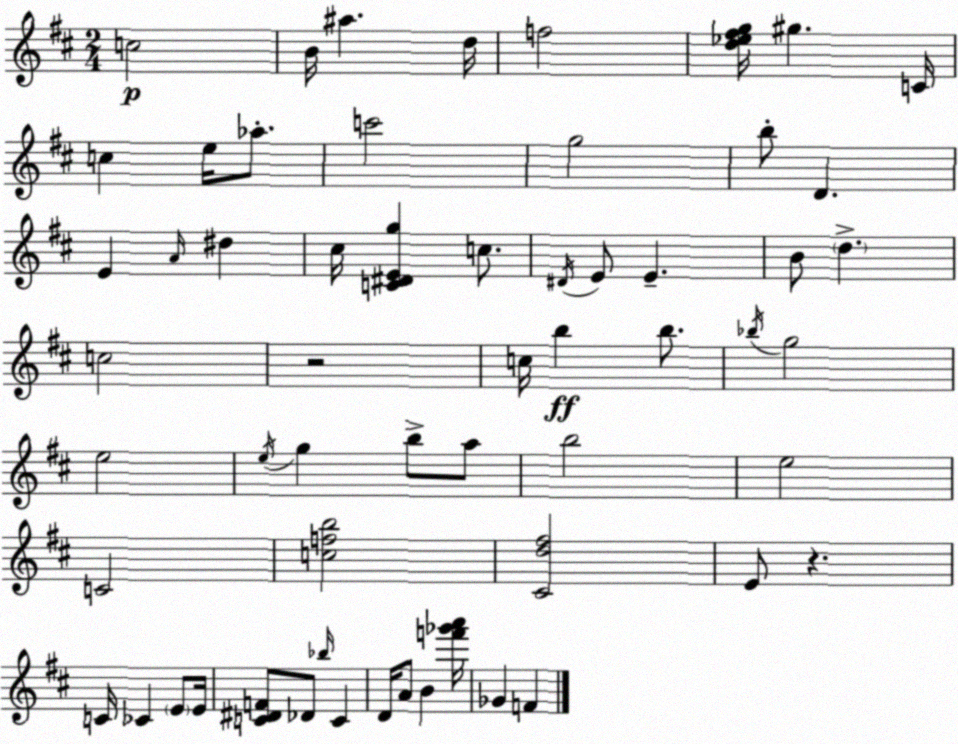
X:1
T:
M:2/4
L:1/8
K:D
!p!=c4 | B/2 ^a3 d/2 | =f4 | [d_efg]/2 ^g3 =C/2 |
=c2 e/2 ._a3/2 | =c'4 | g4 | .b D3 |
E2 {A/2} ^d2 | c/2 [=C^DEg]2 =c3/2 | {/^D/2} E !tenuto!E3 | B !accent!d3 |
=c4 | z4 | =c/2 !ff!b2 b3/2 | {/_b/2} g4 |
e4 | {/e/2} g2 !accent!b a | b4 | e4 |
=C4 | [=c=fb]4 | [Cdf]4 | E z3 |
=C/2 _C2 E E/2 | [=C^D=F] _D {_b/2} =C2 | D/2 A B2 [=f'_g'a']/2 | _G2 =F2 |]